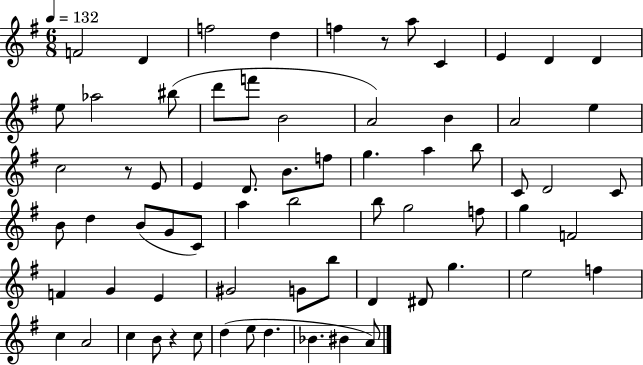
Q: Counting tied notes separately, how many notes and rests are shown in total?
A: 69